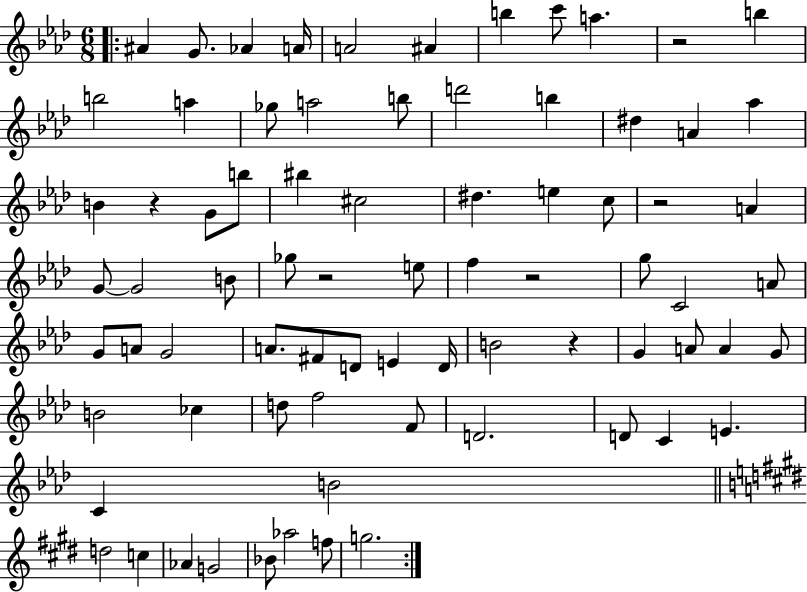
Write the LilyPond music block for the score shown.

{
  \clef treble
  \numericTimeSignature
  \time 6/8
  \key aes \major
  \repeat volta 2 { \bar ".|:" ais'4 g'8. aes'4 a'16 | a'2 ais'4 | b''4 c'''8 a''4. | r2 b''4 | \break b''2 a''4 | ges''8 a''2 b''8 | d'''2 b''4 | dis''4 a'4 aes''4 | \break b'4 r4 g'8 b''8 | bis''4 cis''2 | dis''4. e''4 c''8 | r2 a'4 | \break g'8~ g'2 b'8 | ges''8 r2 e''8 | f''4 r2 | g''8 c'2 a'8 | \break g'8 a'8 g'2 | a'8. fis'8 d'8 e'4 d'16 | b'2 r4 | g'4 a'8 a'4 g'8 | \break b'2 ces''4 | d''8 f''2 f'8 | d'2. | d'8 c'4 e'4. | \break c'4 b'2 | \bar "||" \break \key e \major d''2 c''4 | aes'4 g'2 | bes'8 aes''2 f''8 | g''2. | \break }
}